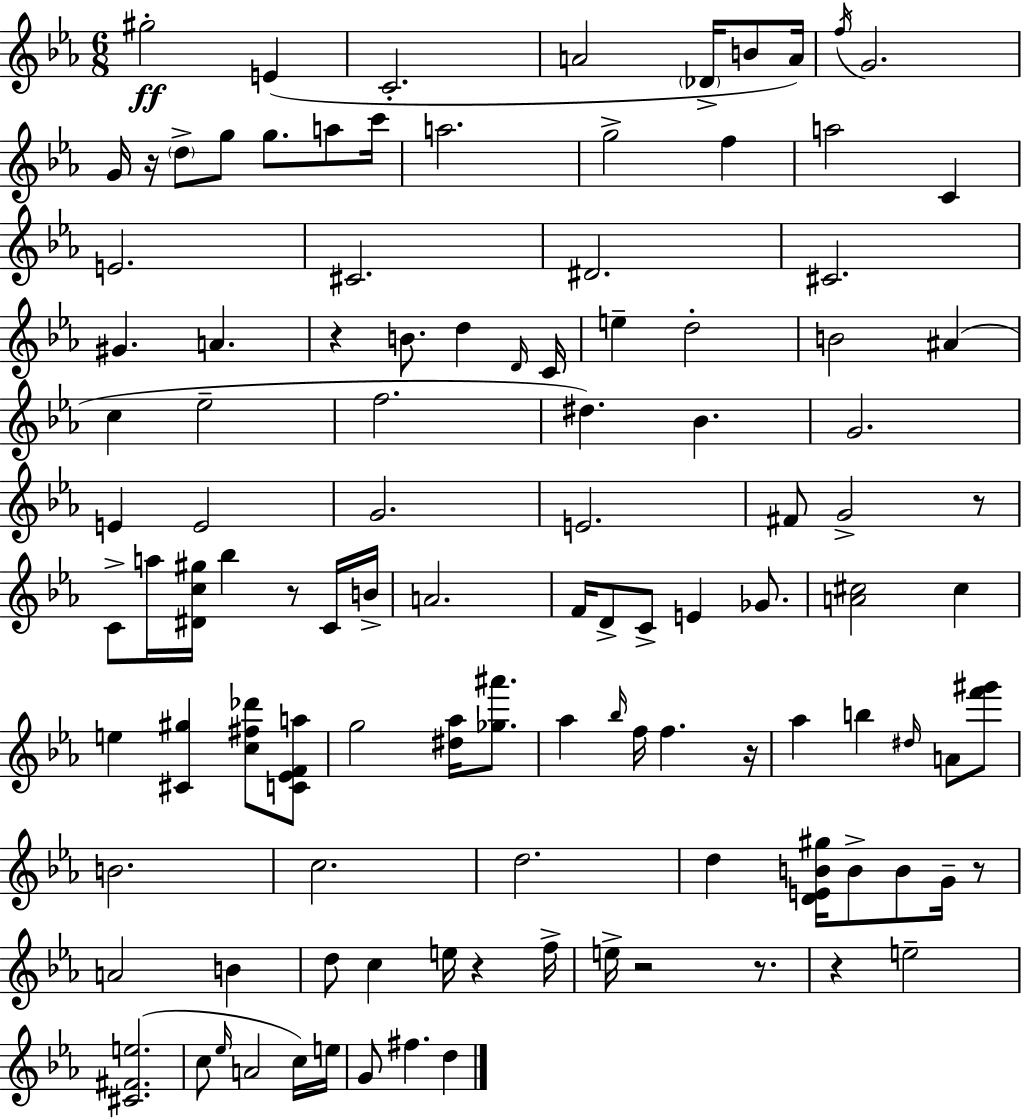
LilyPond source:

{
  \clef treble
  \numericTimeSignature
  \time 6/8
  \key ees \major
  gis''2-.\ff e'4( | c'2.-. | a'2 \parenthesize des'16-> b'8 a'16) | \acciaccatura { f''16 } g'2. | \break g'16 r16 \parenthesize d''8-> g''8 g''8. a''8 c'''16 | a''2. | g''2-> f''4 | a''2 c'4 | \break e'2. | cis'2. | dis'2. | cis'2. | \break gis'4. a'4. | r4 b'8. d''4 \grace { d'16 } c'16 | e''4-- d''2-. | b'2 ais'4( | \break c''4 ees''2-- | f''2. | dis''4.) bes'4. | g'2. | \break e'4 e'2 | g'2. | e'2. | fis'8 g'2-> r8 | \break c'8-> a''16 <dis' c'' gis''>16 bes''4 r8 c'16 b'16-> | a'2. | f'16 d'8-> c'8-> e'4 ges'8. | <a' cis''>2 cis''4 | \break e''4 <cis' gis''>4 <c'' fis'' des'''>8 <c' ees' f' a''>8 | g''2 <dis'' aes''>16 <ges'' ais'''>8. | aes''4 \grace { bes''16 } f''16 f''4. r16 | aes''4 b''4 \grace { dis''16 } a'8 <f''' gis'''>8 | \break b'2. | c''2. | d''2. | d''4 <d' e' b' gis''>16 b'8-> b'8 g'16-- r8 | \break a'2 b'4 | d''8 c''4 e''16 r4 f''16-> | e''16-> r2 r8. | r4 e''2-- | \break <cis' fis' e''>2.( | c''8 \grace { ees''16 } a'2 c''16) e''16 | g'8 fis''4. d''4 | \bar "|."
}